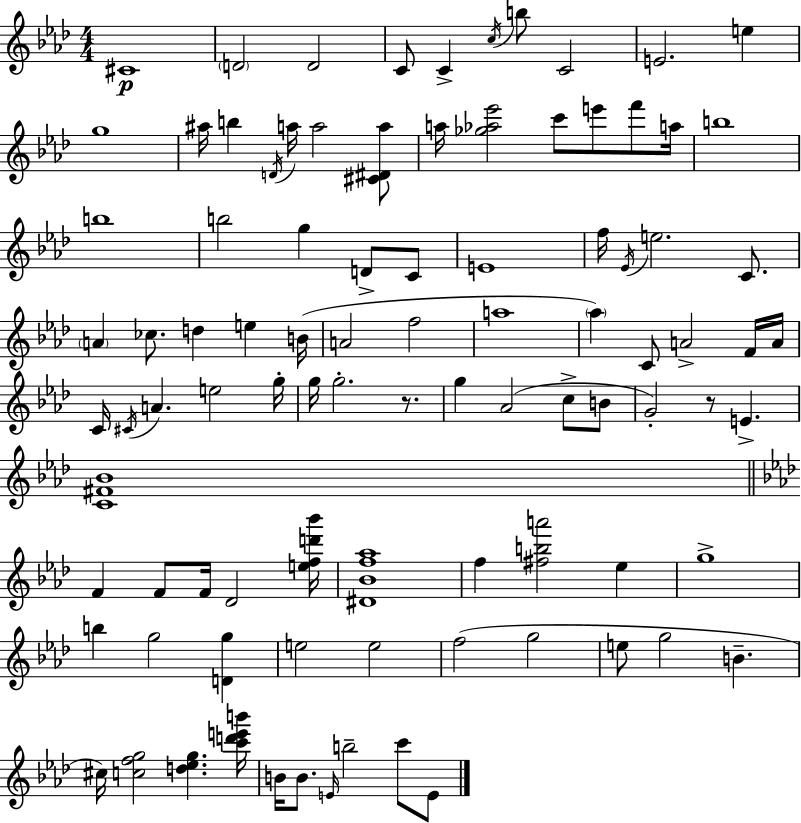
C#4/w D4/h D4/h C4/e C4/q {C5/s} B5/e C4/h E4/h. E5/q G5/w A#5/s B5/q {D4/s} A5/s A5/h [C#4,D#4,A5]/e A5/s [Gb5,Ab5,Eb6]/h C6/e E6/e F6/e A5/s B5/w B5/w B5/h G5/q D4/e C4/e E4/w F5/s {Eb4/s} E5/h. C4/e. A4/q Cb5/e. D5/q E5/q B4/s A4/h F5/h A5/w Ab5/q C4/e A4/h F4/s A4/s C4/s {C#4/s} A4/q. E5/h G5/s G5/s G5/h. R/e. G5/q Ab4/h C5/e B4/e G4/h R/e E4/q. [C4,F#4,Bb4]/w F4/q F4/e F4/s Db4/h [E5,F5,D6,Bb6]/s [D#4,Bb4,F5,Ab5]/w F5/q [F#5,B5,A6]/h Eb5/q G5/w B5/q G5/h [D4,G5]/q E5/h E5/h F5/h G5/h E5/e G5/h B4/q. C#5/s [C5,F5,G5]/h [D5,Eb5,G5]/q. [C6,D6,E6,B6]/s B4/s B4/e. {E4/s} B5/h C6/e E4/e